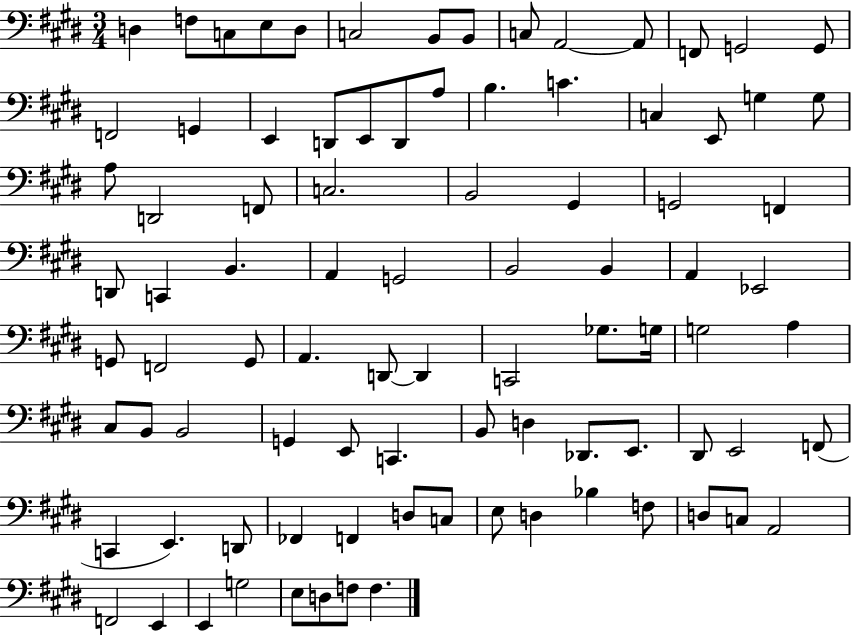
{
  \clef bass
  \numericTimeSignature
  \time 3/4
  \key e \major
  d4 f8 c8 e8 d8 | c2 b,8 b,8 | c8 a,2~ a,8 | f,8 g,2 g,8 | \break f,2 g,4 | e,4 d,8 e,8 d,8 a8 | b4. c'4. | c4 e,8 g4 g8 | \break a8 d,2 f,8 | c2. | b,2 gis,4 | g,2 f,4 | \break d,8 c,4 b,4. | a,4 g,2 | b,2 b,4 | a,4 ees,2 | \break g,8 f,2 g,8 | a,4. d,8~ d,4 | c,2 ges8. g16 | g2 a4 | \break cis8 b,8 b,2 | g,4 e,8 c,4. | b,8 d4 des,8. e,8. | dis,8 e,2 f,8( | \break c,4 e,4.) d,8 | fes,4 f,4 d8 c8 | e8 d4 bes4 f8 | d8 c8 a,2 | \break f,2 e,4 | e,4 g2 | e8 d8 f8 f4. | \bar "|."
}